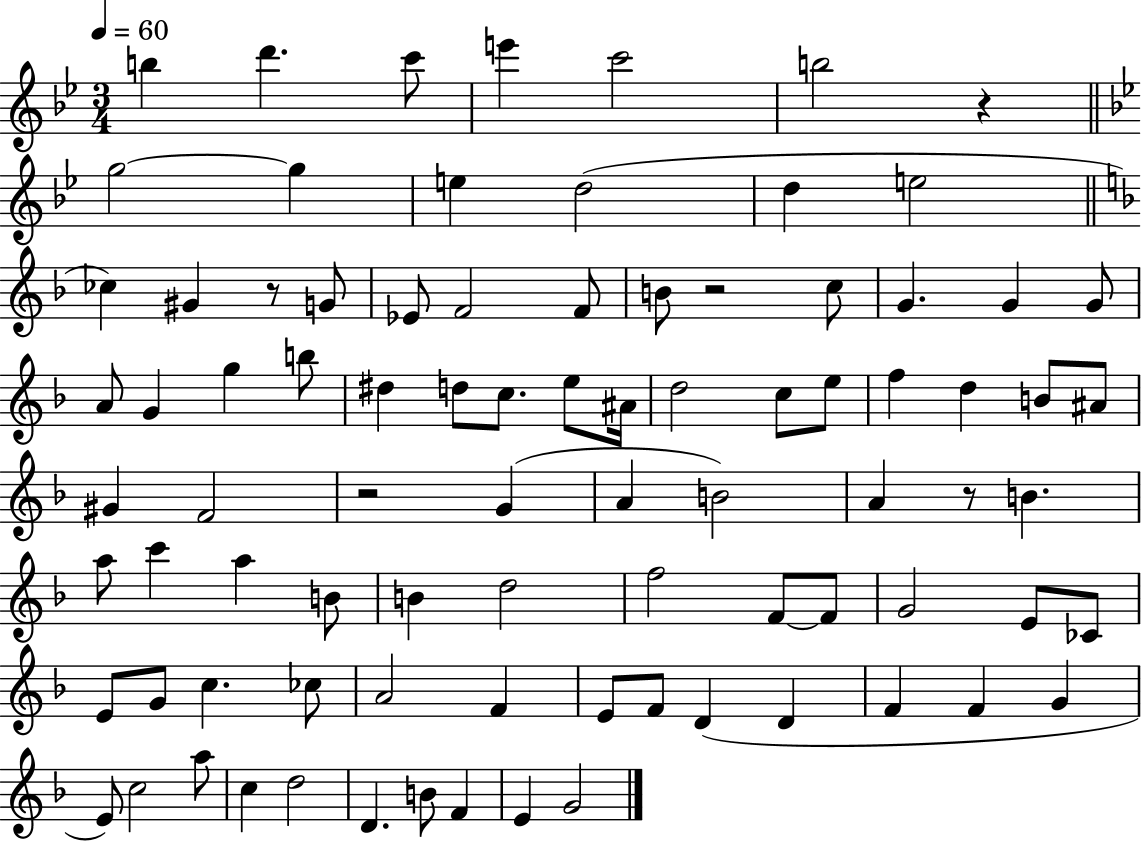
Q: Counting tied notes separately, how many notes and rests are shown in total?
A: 86